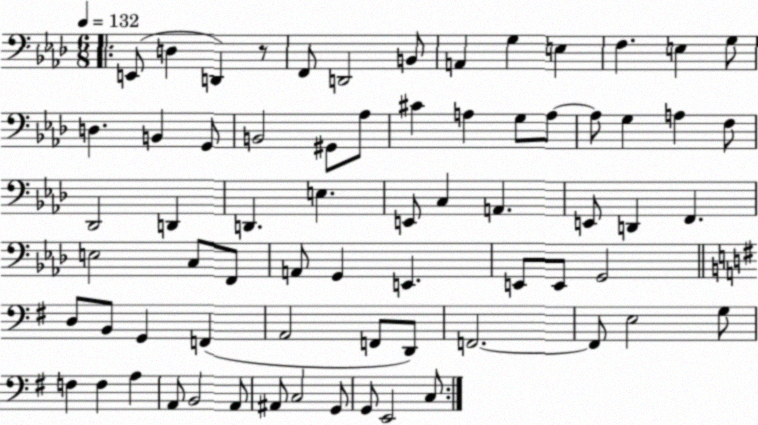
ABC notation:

X:1
T:
M:6/8
L:1/8
Q:1/4=132
K:Ab clef=bass
|: (=E,, =D,2 =D,,2) z | F,, =D,,4 =B,, | =A,,2 G,2 =E,2 | F,3 =E,2 G, |
=D,3 =B,,2 G,, | =B,,4 ^G,, A, | ^C2 =A,2 G, =A,- | =A, G,2 =A,2 F, |
D,,4 =D,,2 | =D,,3 =E,3 | =E,, C,2 =A,,3 | =E,, =D,,2 F,,3 |
=E,4 C, F,, | =A,, G,,2 =E,,3 | =E,, =E,, G,,4 ||
K:G clef=bass
D, B,, G,,2 (=F,,2 | A,,4 =F,, D,,) | =F,,6- | =F,, E,4 G, |
=F,2 =F,2 A,2 | A,, B,,4 A,, | ^A,, C,4 G,, | G,, E,,4 C, :|